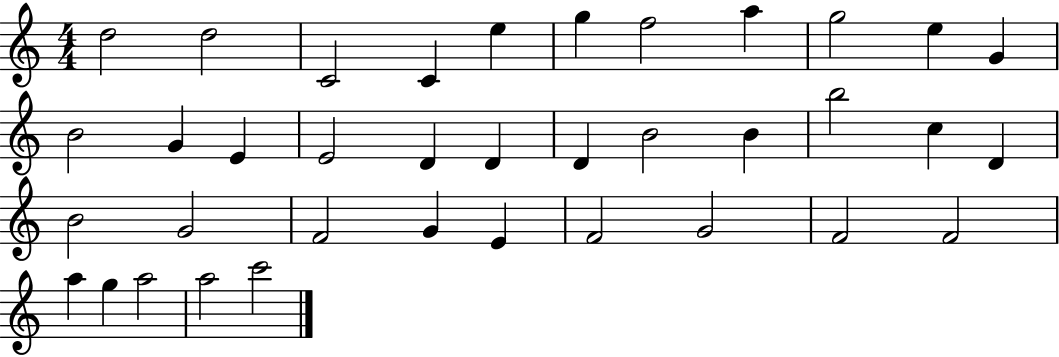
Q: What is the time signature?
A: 4/4